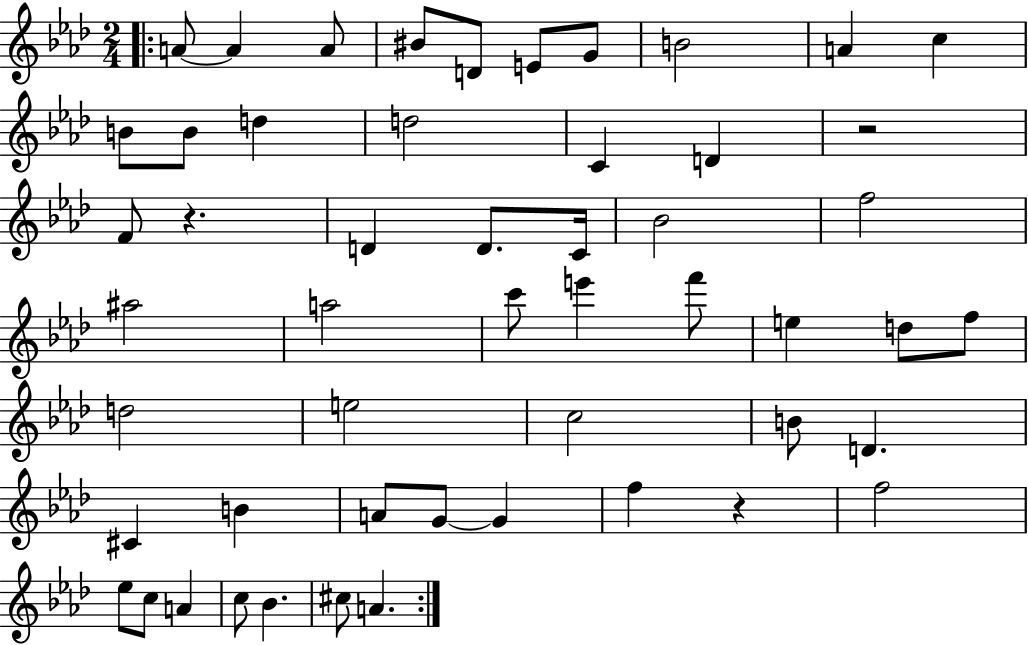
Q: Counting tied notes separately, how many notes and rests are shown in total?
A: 52